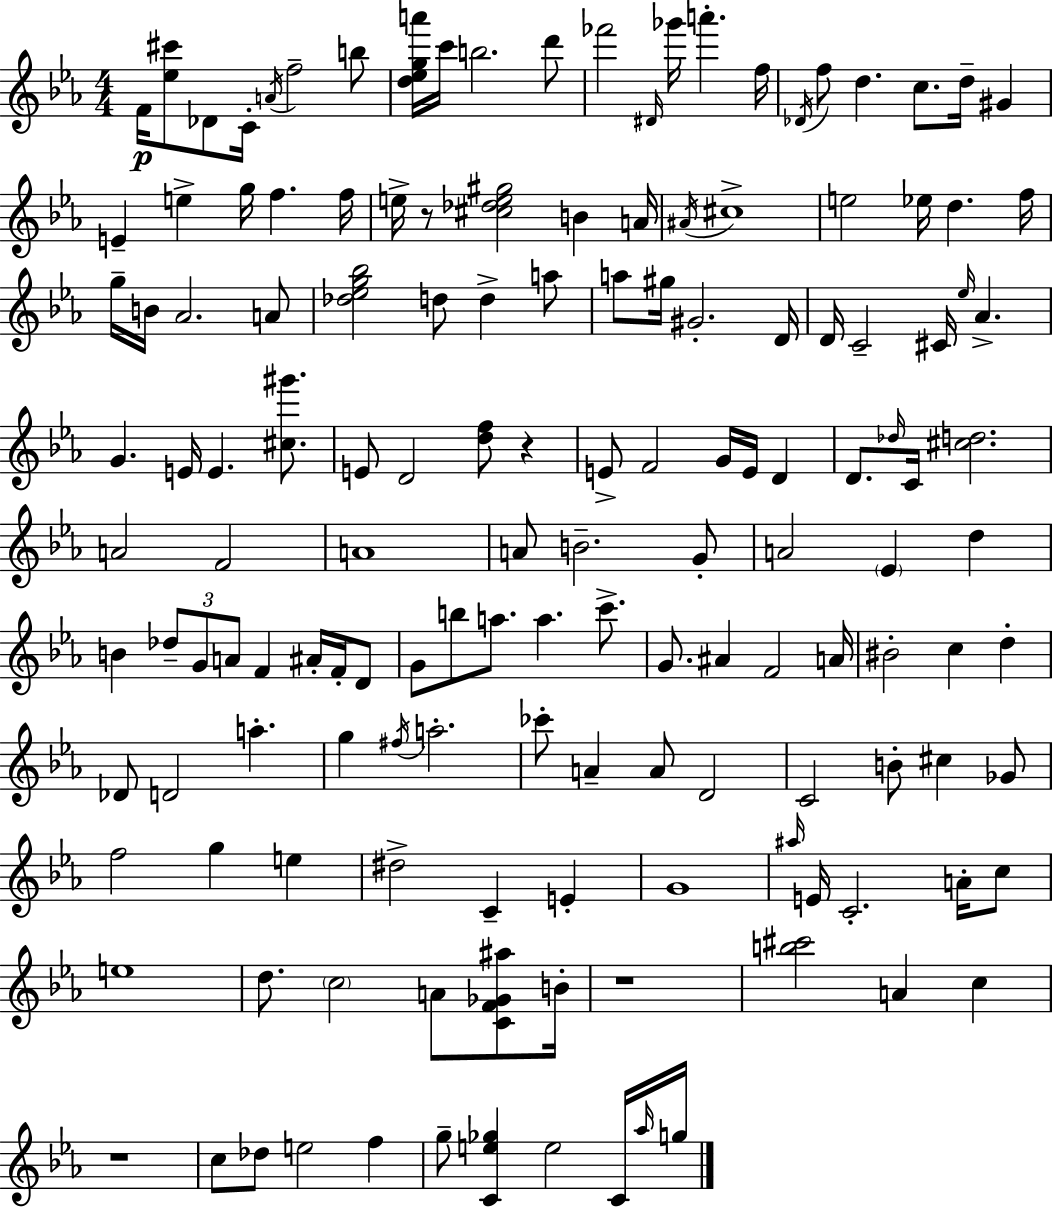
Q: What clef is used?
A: treble